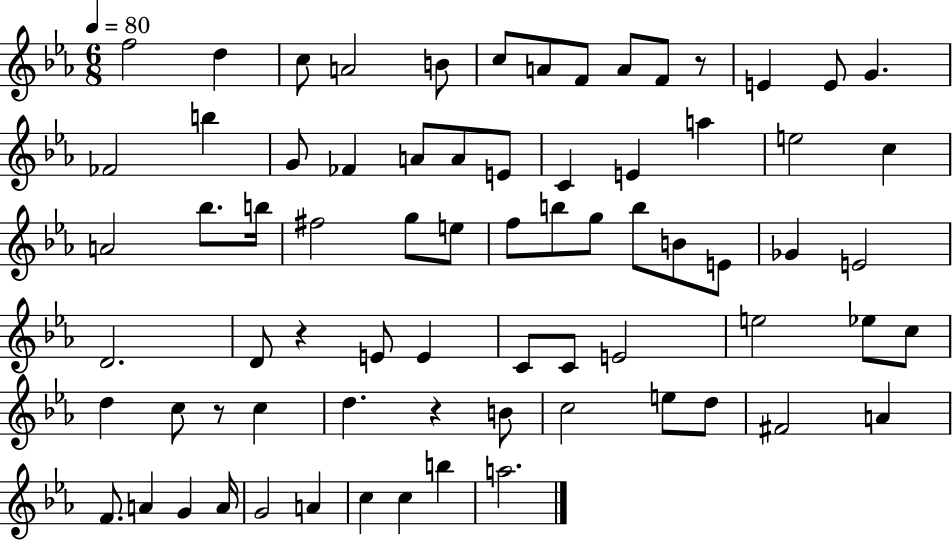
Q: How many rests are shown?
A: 4